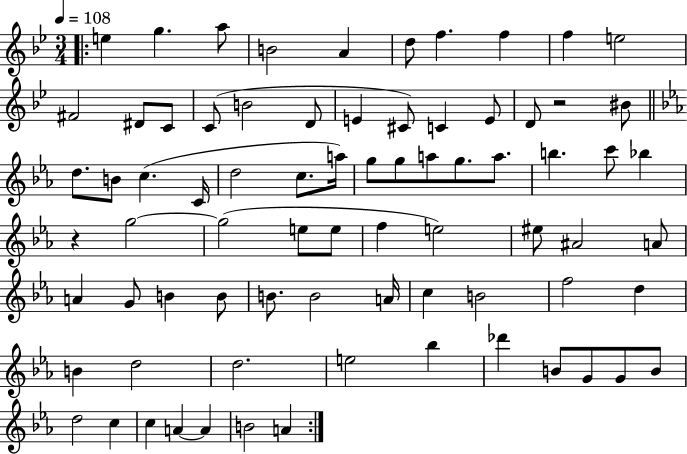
E5/q G5/q. A5/e B4/h A4/q D5/e F5/q. F5/q F5/q E5/h F#4/h D#4/e C4/e C4/e B4/h D4/e E4/q C#4/e C4/q E4/e D4/e R/h B#4/e D5/e. B4/e C5/q. C4/s D5/h C5/e. A5/s G5/e G5/e A5/e G5/e. A5/e. B5/q. C6/e Bb5/q R/q G5/h G5/h E5/e E5/e F5/q E5/h E#5/e A#4/h A4/e A4/q G4/e B4/q B4/e B4/e. B4/h A4/s C5/q B4/h F5/h D5/q B4/q D5/h D5/h. E5/h Bb5/q Db6/q B4/e G4/e G4/e B4/e D5/h C5/q C5/q A4/q A4/q B4/h A4/q